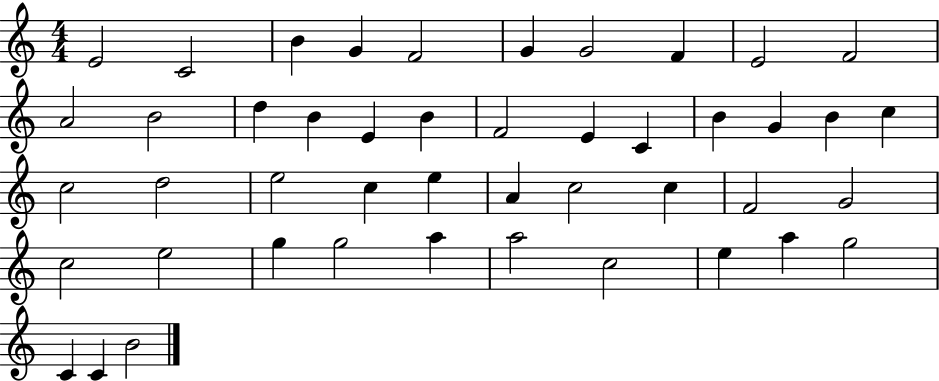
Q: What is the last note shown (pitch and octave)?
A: B4